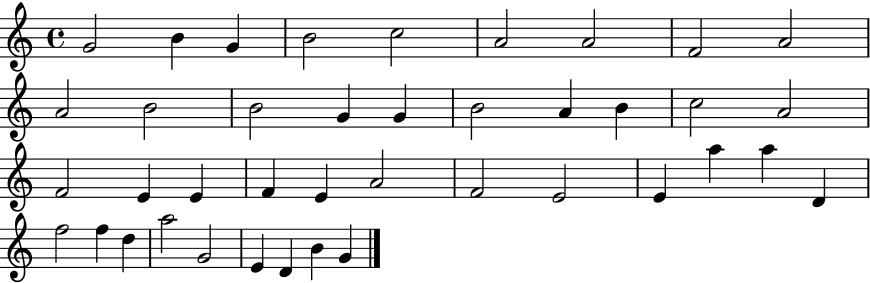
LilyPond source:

{
  \clef treble
  \time 4/4
  \defaultTimeSignature
  \key c \major
  g'2 b'4 g'4 | b'2 c''2 | a'2 a'2 | f'2 a'2 | \break a'2 b'2 | b'2 g'4 g'4 | b'2 a'4 b'4 | c''2 a'2 | \break f'2 e'4 e'4 | f'4 e'4 a'2 | f'2 e'2 | e'4 a''4 a''4 d'4 | \break f''2 f''4 d''4 | a''2 g'2 | e'4 d'4 b'4 g'4 | \bar "|."
}